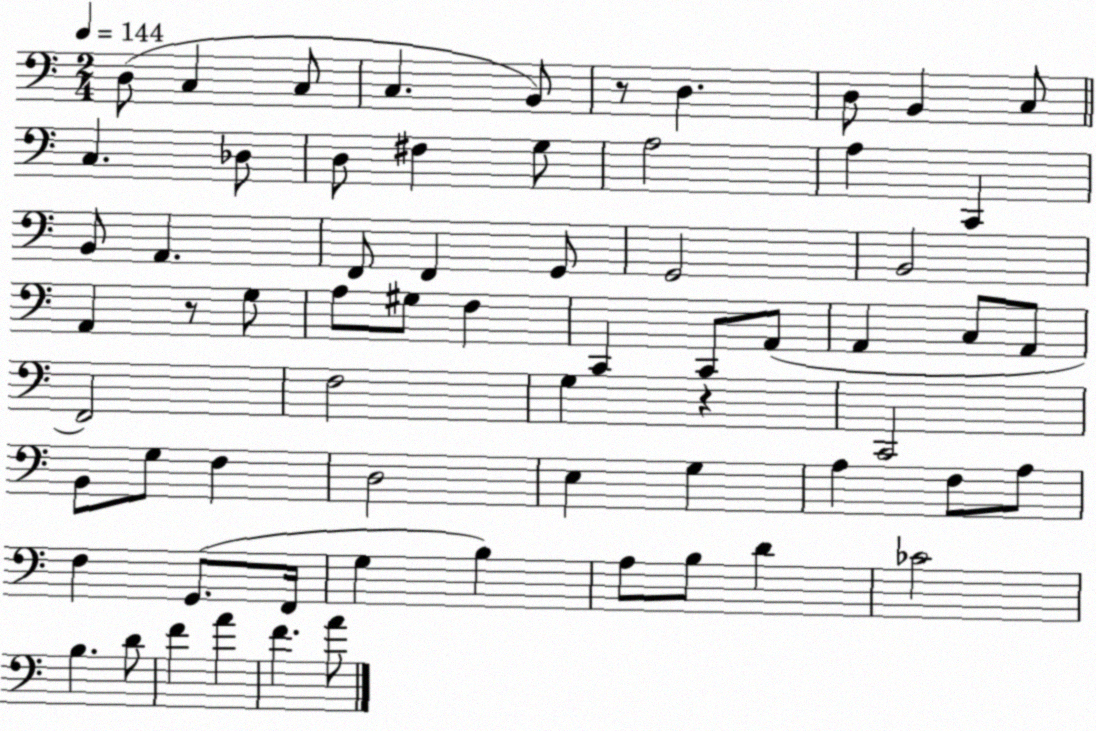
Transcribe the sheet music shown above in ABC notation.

X:1
T:
M:2/4
L:1/8
Q:1/4=144
K:C clef=bass
(D, C,2 C, | C,3 B,,) | z D,3 | D, B,,2 C, ||
K:Am clef=bass
C,3 _D, | D, ^F,2 G, | A,4 | A,2 C,,2 |
B,, A,,3 | F,, F,,2 G,, | G,,4 | B,,4 |
A,,2 z G, | A, ^G, F,2 | C,,2 C,, (A,, | A,,2 C, A,, |
F,,4) | F,4 | G,2 z2 | C,,4 |
B,, G, F,2 | D,4 | E,2 G,2 | A,2 F, A, |
F,2 (G,,3/2 F,,/2 | G,2 B,2) | A, B, D2 | _C4 |
B,3 D | F2 A2 | F3 A |]